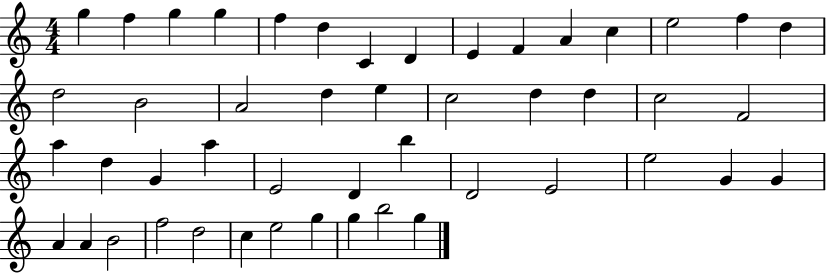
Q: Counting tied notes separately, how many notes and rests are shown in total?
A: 48